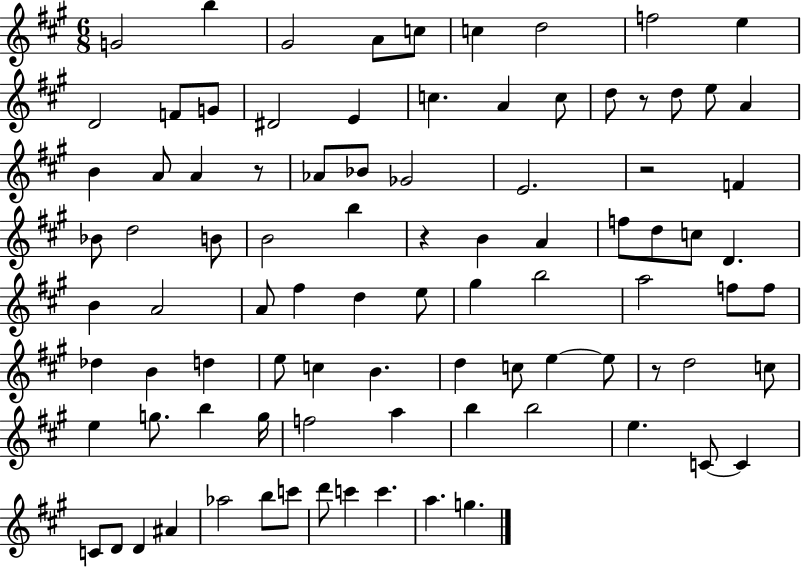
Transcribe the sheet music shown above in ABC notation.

X:1
T:
M:6/8
L:1/8
K:A
=G4 b2 | G4 A =c | =c2 d4 | =f4 e2 |
D4 =F =G | ^D4 E2 | =c3 A2 =c | d z d e A2 |
B2 A A2 z | _A _B _G4 | E6 | z4 =F2 |
_B d4 =B | B4 b2 | z2 B2 A2 | =f d =c D3 |
B2 A4 | A f2 d2 e | g2 b4 | a4 =f =f |
_d2 B2 =d2 | e =c2 B3 | d2 =c e2- e | z d4 =c |
e2 =g3/2 b2 =g/2 | =f4 a2 | b2 b4 | e3 =C- =C2 |
=C D D2 ^A2 | _a4 b =c' | d' =c'2 =c'3 | a3 =g3 |]